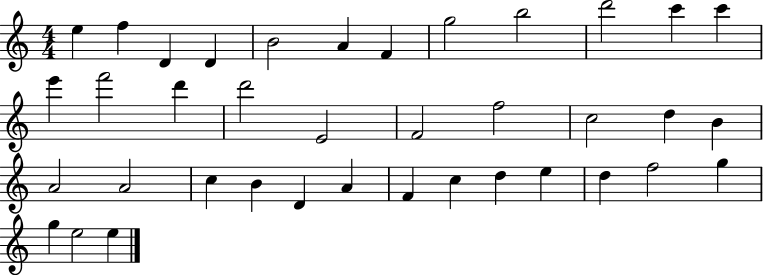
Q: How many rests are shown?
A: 0